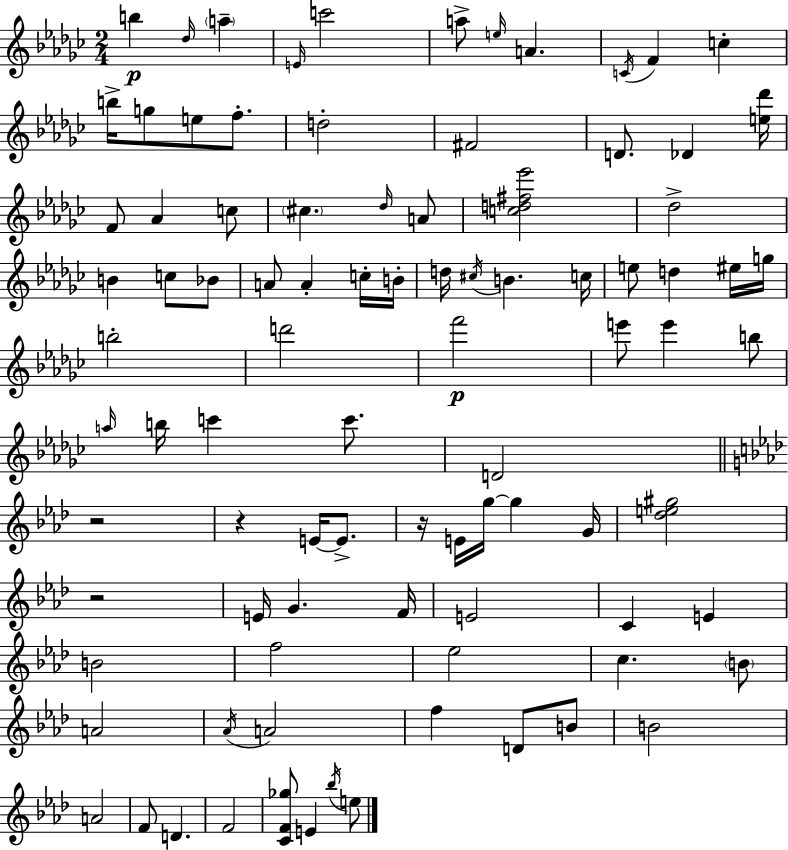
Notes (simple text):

B5/q {Db5/s} A5/q {E4/s} C6/h A5/e {E5/s} A4/q. {C4/s} F4/q C5/q B5/s G5/e E5/e F5/e. D5/h F#4/h D4/e. Db4/q [E5,Db6]/s F4/e Ab4/q C5/e C#5/q. {Db5/s} A4/e [C5,D5,F#5,Eb6]/h Db5/h B4/q C5/e Bb4/e A4/e A4/q C5/s B4/s D5/s {C#5/s} B4/q. C5/s E5/e D5/q E#5/s G5/s B5/h D6/h F6/h E6/e E6/q B5/e {A5/s} B5/s C6/q C6/e. D4/h R/h R/q E4/s E4/e. R/s E4/s G5/s G5/q G4/s [Db5,E5,G#5]/h R/h E4/s G4/q. F4/s E4/h C4/q E4/q B4/h F5/h Eb5/h C5/q. B4/e A4/h {Ab4/s} A4/h F5/q D4/e B4/e B4/h A4/h F4/e D4/q. F4/h [C4,F4,Gb5]/e E4/q {Bb5/s} E5/e